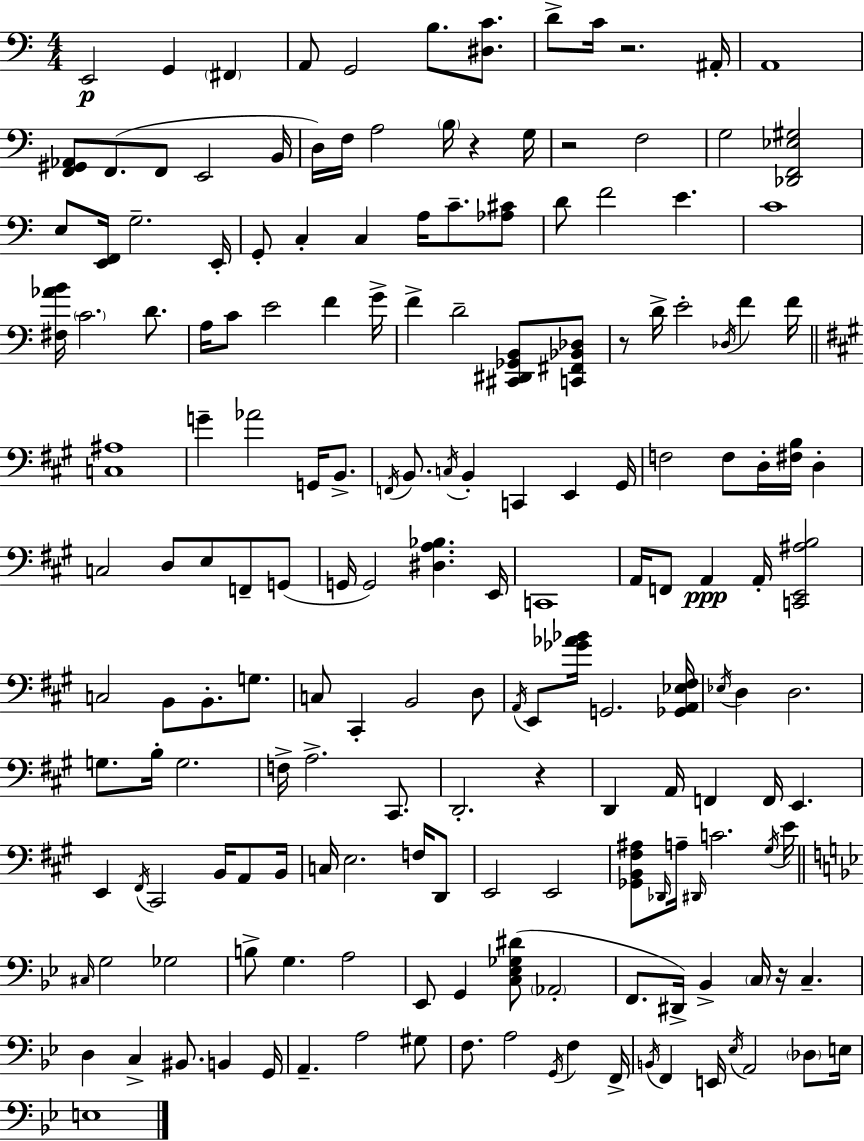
{
  \clef bass
  \numericTimeSignature
  \time 4/4
  \key a \minor
  e,2\p g,4 \parenthesize fis,4 | a,8 g,2 b8. <dis c'>8. | d'8-> c'16 r2. ais,16-. | a,1 | \break <f, gis, aes,>8 f,8.( f,8 e,2 b,16 | d16) f16 a2 \parenthesize b16 r4 g16 | r2 f2 | g2 <des, f, ees gis>2 | \break e8 <e, f,>16 g2.-- e,16-. | g,8-. c4-. c4 a16 c'8.-- <aes cis'>8 | d'8 f'2 e'4. | c'1 | \break <fis aes' b'>16 \parenthesize c'2. d'8. | a16 c'8 e'2 f'4 g'16-> | f'4-> d'2-- <cis, dis, ges, b,>8 <c, fis, bes, des>8 | r8 d'16-> e'2-. \acciaccatura { des16 } f'4 f'16 | \break \bar "||" \break \key a \major <c ais>1 | g'4-- aes'2 g,16 b,8.-> | \acciaccatura { f,16 } b,8. \acciaccatura { c16 } b,4-. c,4 e,4 gis,16 | f2 f8 d16-. <fis b>16 d4-. | \break c2 d8 e8 f,8-- g,8( | g,16 g,2) <dis a bes>4. e,16 | c,1 | a,16 f,8 a,4\ppp a,16-. <c, e, ais b>2 | \break c2 b,8 b,8.-. g8. | c8 cis,4-. b,2 d8 | \acciaccatura { a,16 } e,8 <ges' aes' bes'>16 g,2. <ges, a, ees fis>16 | \acciaccatura { ees16 } d4 d2. | \break g8. b16-. g2. | f16-> a2.-> cis,8. | d,2.-. r4 | d,4 a,16 f,4 f,16 e,4. | \break e,4 \acciaccatura { fis,16 } cis,2 b,16 a,8 b,16 | c16 e2. f16 d,8 | e,2 e,2 | <ges, b, fis ais>8 \grace { des,16 } a16-- \grace { dis,16 } c'2. \acciaccatura { gis16 } e'16 | \break \bar "||" \break \key bes \major \grace { cis16 } g2 ges2 | b8-> g4. a2 | ees,8 g,4 <c ees ges dis'>8( \parenthesize aes,2-. | f,8. dis,16->) bes,4-> \parenthesize c16 r16 c4.-- | \break d4 c4-> bis,8. b,4 g,16 | a,4.-- a2 gis8 | f8. a2 \acciaccatura { g,16 } f4 f,16-> | \acciaccatura { b,16 } f,4 e,16 \acciaccatura { ees16 } a,2 \parenthesize des8 e16 | \break e1 | \bar "|."
}